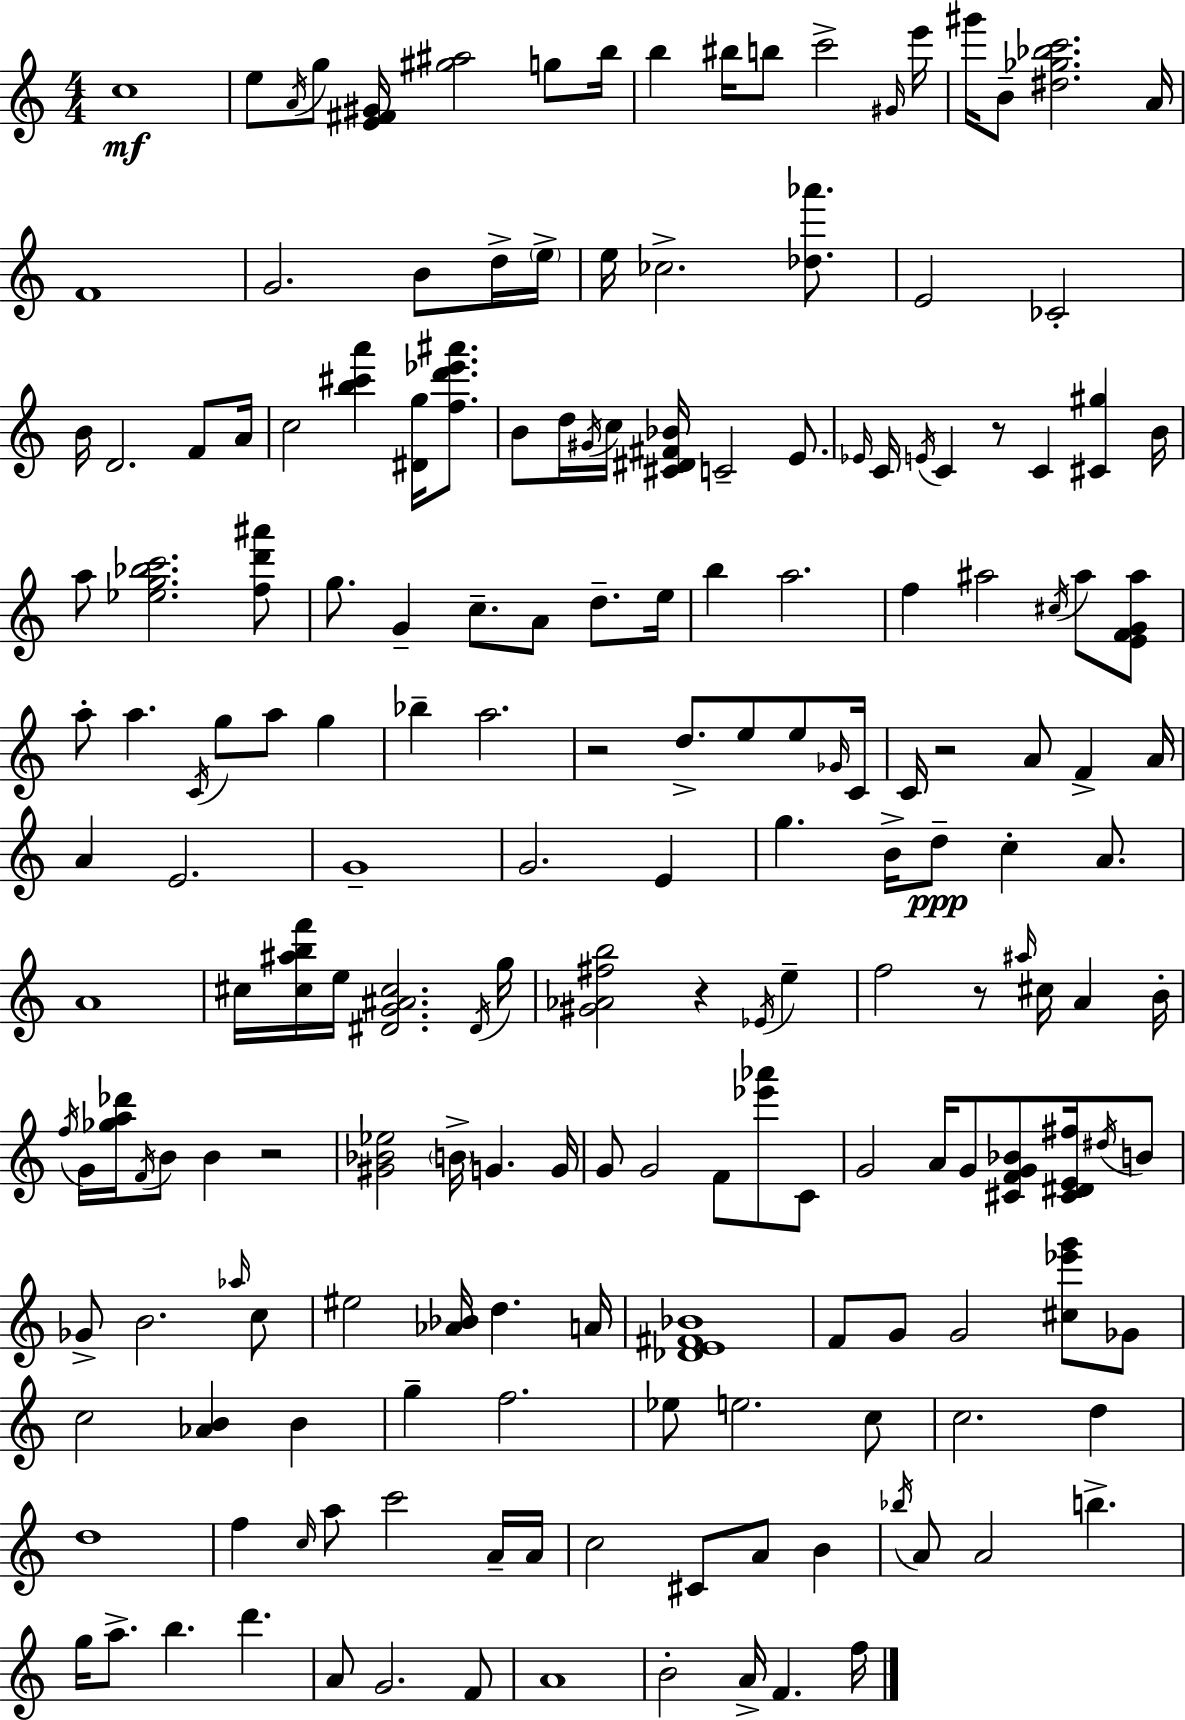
C5/w E5/e {A4/s} G5/e [E4,F#4,G#4]/s [G#5,A#5]/h G5/e B5/s B5/q B#5/s B5/e C6/h {G#4/s} E6/s G#6/s B4/e [D#5,Gb5,Bb5,C6]/h. A4/s F4/w G4/h. B4/e D5/s E5/s E5/s Cb5/h. [Db5,Ab6]/e. E4/h Cb4/h B4/s D4/h. F4/e A4/s C5/h [B5,C#6,A6]/q [D#4,G5]/s [F5,D6,Eb6,A#6]/e. B4/e D5/s {G#4/s} C5/s [C#4,D#4,F#4,Bb4]/s C4/h E4/e. {Eb4/s} C4/s {E4/s} C4/q R/e C4/q [C#4,G#5]/q B4/s A5/e [Eb5,G5,Bb5,C6]/h. [F5,D6,A#6]/e G5/e. G4/q C5/e. A4/e D5/e. E5/s B5/q A5/h. F5/q A#5/h {C#5/s} A#5/e [E4,F4,G4,A#5]/e A5/e A5/q. {C4/s} G5/e A5/e G5/q Bb5/q A5/h. R/h D5/e. E5/e E5/e {Gb4/s} C4/s C4/s R/h A4/e F4/q A4/s A4/q E4/h. G4/w G4/h. E4/q G5/q. B4/s D5/e C5/q A4/e. A4/w C#5/s [C#5,A#5,B5,F6]/s E5/s [D#4,G4,A#4,C#5]/h. {D#4/s} G5/s [G#4,Ab4,F#5,B5]/h R/q {Eb4/s} E5/q F5/h R/e {A#5/s} C#5/s A4/q B4/s {F5/s} G4/s [Gb5,A5,Db6]/s {F4/s} B4/e B4/q R/h [G#4,Bb4,Eb5]/h B4/s G4/q. G4/s G4/e G4/h F4/e [Eb6,Ab6]/e C4/e G4/h A4/s G4/e [C#4,F4,G4,Bb4]/e [C#4,D#4,E4,F#5]/s {D#5/s} B4/e Gb4/e B4/h. {Ab5/s} C5/e E#5/h [Ab4,Bb4]/s D5/q. A4/s [Db4,E4,F#4,Bb4]/w F4/e G4/e G4/h [C#5,Eb6,G6]/e Gb4/e C5/h [Ab4,B4]/q B4/q G5/q F5/h. Eb5/e E5/h. C5/e C5/h. D5/q D5/w F5/q {C5/s} A5/e C6/h A4/s A4/s C5/h C#4/e A4/e B4/q {Bb5/s} A4/e A4/h B5/q. G5/s A5/e. B5/q. D6/q. A4/e G4/h. F4/e A4/w B4/h A4/s F4/q. F5/s